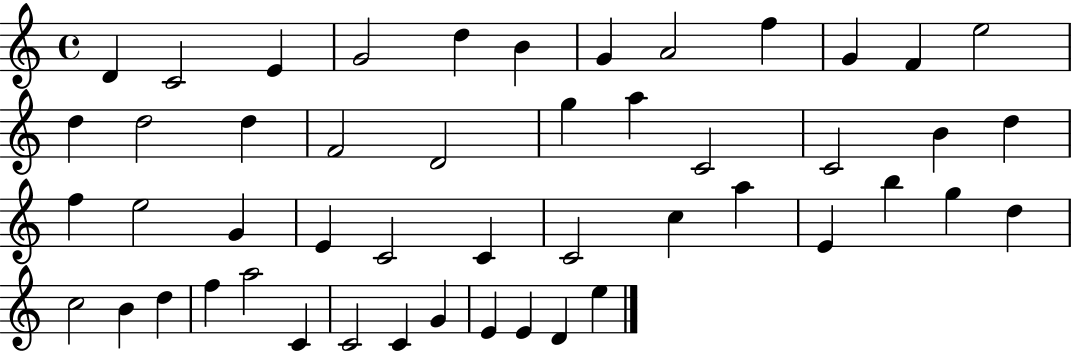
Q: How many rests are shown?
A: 0